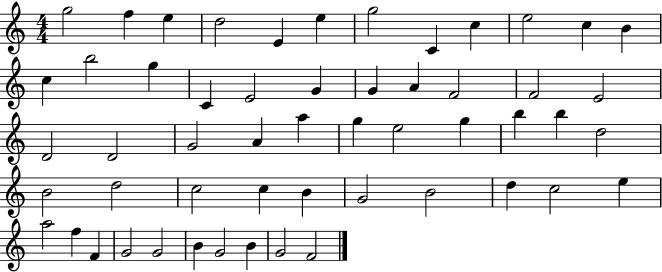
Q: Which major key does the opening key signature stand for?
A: C major